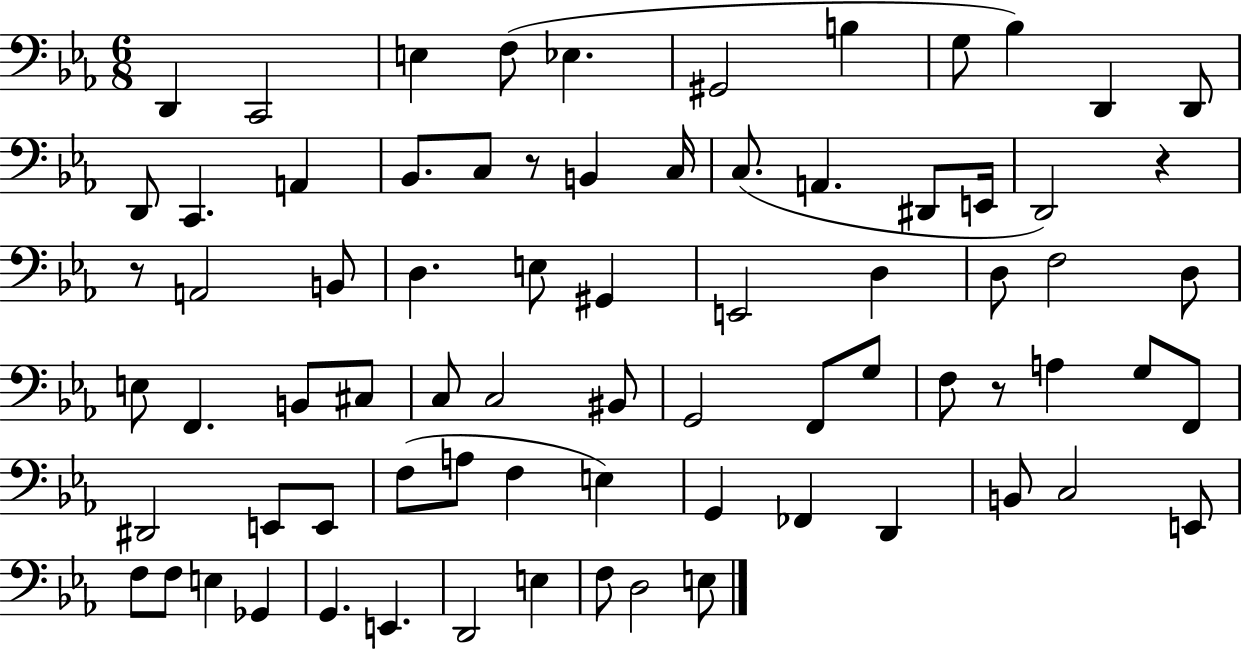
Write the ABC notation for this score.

X:1
T:
M:6/8
L:1/8
K:Eb clef=bass
D,,2 C,,4 | =E,2 (F, _E,3 | ^G,,4 =B,2 | G, B,2) D,,2 D,, |
D,, C,,3 =A,,2 | B,,3/2 C, z =B,,2 C,/2 | (C,3/2 =A,,3 ^D,, =E,,/2 | D,,4) z2 |
z =A,,4 =B,, | D,3 =E, ^G,,2 | =E,,4 D,2 | D, F,4 D, |
=E, F,,3 =B,, ^C, | C, C,4 ^B,, | G,,4 F,, G, | F, z =A,2 G, F,, |
^D,,4 =E,, =E,, | (F, =A, F,2 =E,2) | G,,2 _F,,2 D,,2 | =B,, C,4 =E,, |
F, F, =E,2 _G,,2 | G,,3 =E,,3 | D,,4 =E,2 | F, D,4 =E, |]